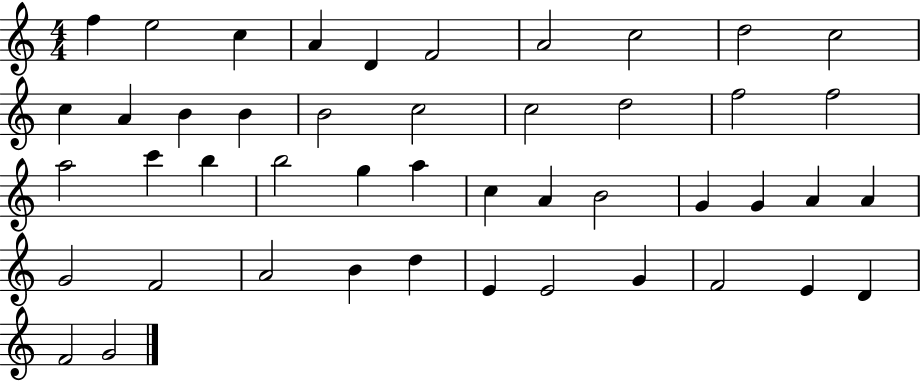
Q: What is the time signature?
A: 4/4